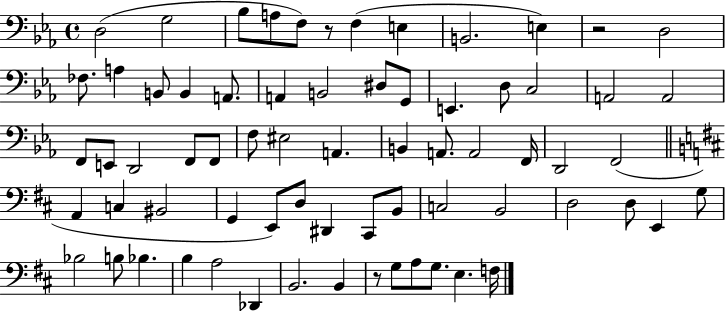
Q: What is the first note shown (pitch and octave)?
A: D3